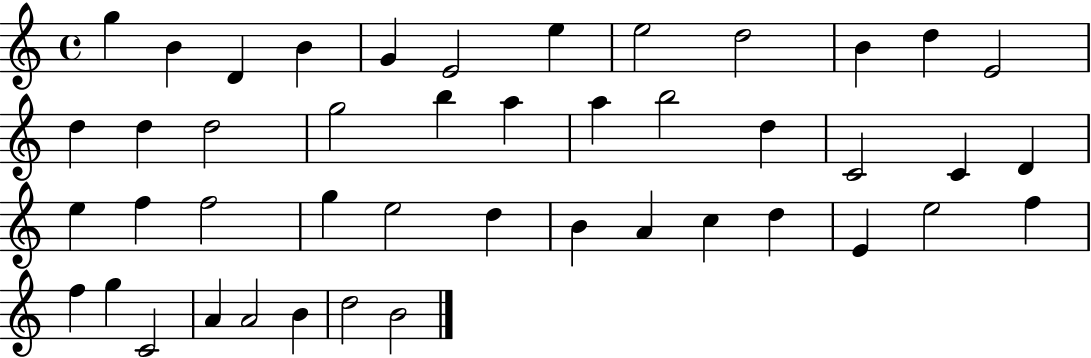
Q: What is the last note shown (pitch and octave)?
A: B4